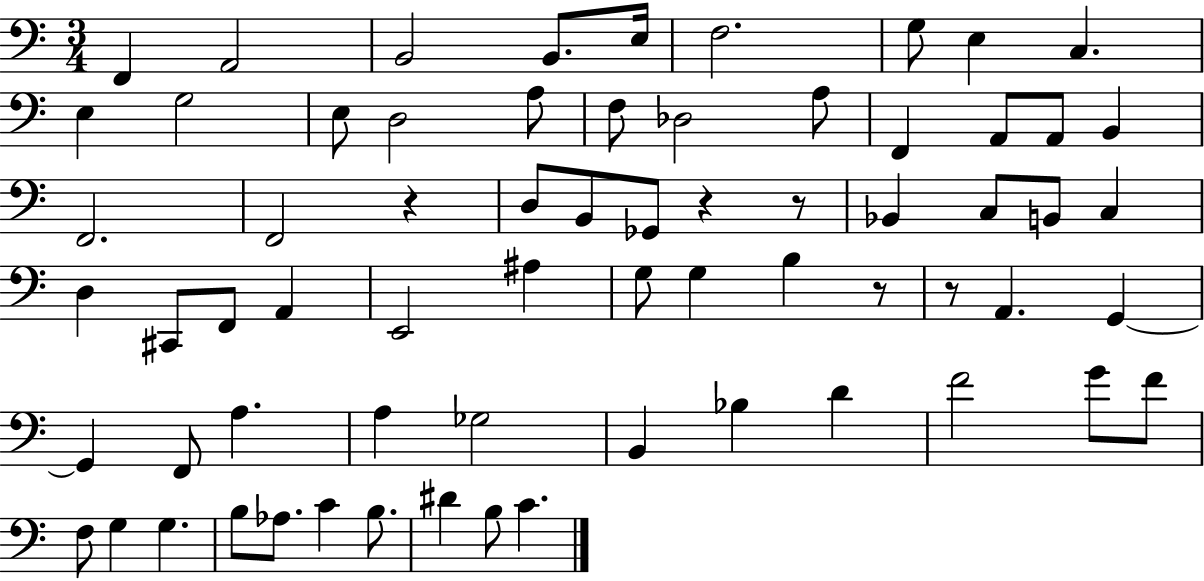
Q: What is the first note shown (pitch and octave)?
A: F2